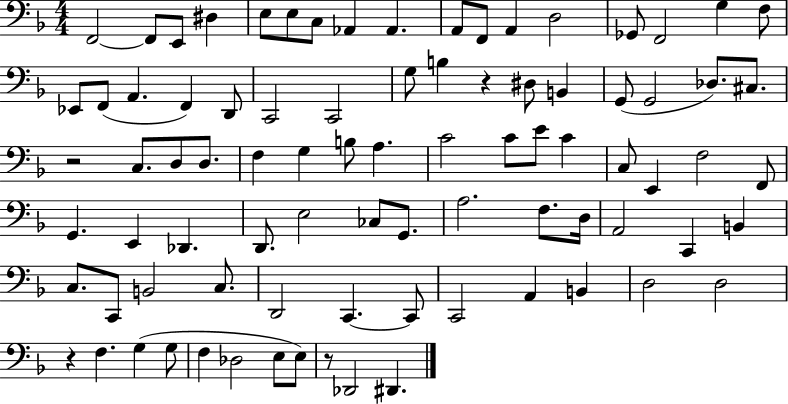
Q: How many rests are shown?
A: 4